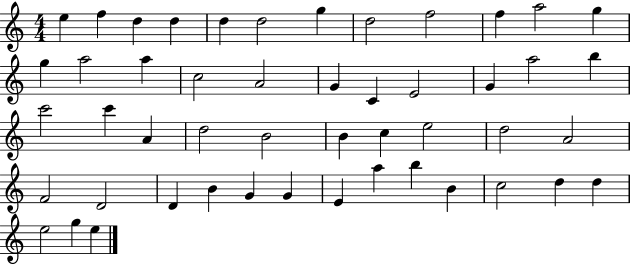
X:1
T:
M:4/4
L:1/8
K:C
e2 f2 d2 d2 | d2 d4 g2 | d4 f4 | f2 a4 g2 |
g2 a4 a2 | c4 A4 | G2 C2 E4 | G2 a4 b2 |
c'4 c'2 A2 | d4 B4 | B2 c2 e4 | d4 A4 |
F4 D4 | D2 B2 G2 G2 | E2 a2 b2 B2 | c4 d2 d2 |
e4 g2 e2 |]